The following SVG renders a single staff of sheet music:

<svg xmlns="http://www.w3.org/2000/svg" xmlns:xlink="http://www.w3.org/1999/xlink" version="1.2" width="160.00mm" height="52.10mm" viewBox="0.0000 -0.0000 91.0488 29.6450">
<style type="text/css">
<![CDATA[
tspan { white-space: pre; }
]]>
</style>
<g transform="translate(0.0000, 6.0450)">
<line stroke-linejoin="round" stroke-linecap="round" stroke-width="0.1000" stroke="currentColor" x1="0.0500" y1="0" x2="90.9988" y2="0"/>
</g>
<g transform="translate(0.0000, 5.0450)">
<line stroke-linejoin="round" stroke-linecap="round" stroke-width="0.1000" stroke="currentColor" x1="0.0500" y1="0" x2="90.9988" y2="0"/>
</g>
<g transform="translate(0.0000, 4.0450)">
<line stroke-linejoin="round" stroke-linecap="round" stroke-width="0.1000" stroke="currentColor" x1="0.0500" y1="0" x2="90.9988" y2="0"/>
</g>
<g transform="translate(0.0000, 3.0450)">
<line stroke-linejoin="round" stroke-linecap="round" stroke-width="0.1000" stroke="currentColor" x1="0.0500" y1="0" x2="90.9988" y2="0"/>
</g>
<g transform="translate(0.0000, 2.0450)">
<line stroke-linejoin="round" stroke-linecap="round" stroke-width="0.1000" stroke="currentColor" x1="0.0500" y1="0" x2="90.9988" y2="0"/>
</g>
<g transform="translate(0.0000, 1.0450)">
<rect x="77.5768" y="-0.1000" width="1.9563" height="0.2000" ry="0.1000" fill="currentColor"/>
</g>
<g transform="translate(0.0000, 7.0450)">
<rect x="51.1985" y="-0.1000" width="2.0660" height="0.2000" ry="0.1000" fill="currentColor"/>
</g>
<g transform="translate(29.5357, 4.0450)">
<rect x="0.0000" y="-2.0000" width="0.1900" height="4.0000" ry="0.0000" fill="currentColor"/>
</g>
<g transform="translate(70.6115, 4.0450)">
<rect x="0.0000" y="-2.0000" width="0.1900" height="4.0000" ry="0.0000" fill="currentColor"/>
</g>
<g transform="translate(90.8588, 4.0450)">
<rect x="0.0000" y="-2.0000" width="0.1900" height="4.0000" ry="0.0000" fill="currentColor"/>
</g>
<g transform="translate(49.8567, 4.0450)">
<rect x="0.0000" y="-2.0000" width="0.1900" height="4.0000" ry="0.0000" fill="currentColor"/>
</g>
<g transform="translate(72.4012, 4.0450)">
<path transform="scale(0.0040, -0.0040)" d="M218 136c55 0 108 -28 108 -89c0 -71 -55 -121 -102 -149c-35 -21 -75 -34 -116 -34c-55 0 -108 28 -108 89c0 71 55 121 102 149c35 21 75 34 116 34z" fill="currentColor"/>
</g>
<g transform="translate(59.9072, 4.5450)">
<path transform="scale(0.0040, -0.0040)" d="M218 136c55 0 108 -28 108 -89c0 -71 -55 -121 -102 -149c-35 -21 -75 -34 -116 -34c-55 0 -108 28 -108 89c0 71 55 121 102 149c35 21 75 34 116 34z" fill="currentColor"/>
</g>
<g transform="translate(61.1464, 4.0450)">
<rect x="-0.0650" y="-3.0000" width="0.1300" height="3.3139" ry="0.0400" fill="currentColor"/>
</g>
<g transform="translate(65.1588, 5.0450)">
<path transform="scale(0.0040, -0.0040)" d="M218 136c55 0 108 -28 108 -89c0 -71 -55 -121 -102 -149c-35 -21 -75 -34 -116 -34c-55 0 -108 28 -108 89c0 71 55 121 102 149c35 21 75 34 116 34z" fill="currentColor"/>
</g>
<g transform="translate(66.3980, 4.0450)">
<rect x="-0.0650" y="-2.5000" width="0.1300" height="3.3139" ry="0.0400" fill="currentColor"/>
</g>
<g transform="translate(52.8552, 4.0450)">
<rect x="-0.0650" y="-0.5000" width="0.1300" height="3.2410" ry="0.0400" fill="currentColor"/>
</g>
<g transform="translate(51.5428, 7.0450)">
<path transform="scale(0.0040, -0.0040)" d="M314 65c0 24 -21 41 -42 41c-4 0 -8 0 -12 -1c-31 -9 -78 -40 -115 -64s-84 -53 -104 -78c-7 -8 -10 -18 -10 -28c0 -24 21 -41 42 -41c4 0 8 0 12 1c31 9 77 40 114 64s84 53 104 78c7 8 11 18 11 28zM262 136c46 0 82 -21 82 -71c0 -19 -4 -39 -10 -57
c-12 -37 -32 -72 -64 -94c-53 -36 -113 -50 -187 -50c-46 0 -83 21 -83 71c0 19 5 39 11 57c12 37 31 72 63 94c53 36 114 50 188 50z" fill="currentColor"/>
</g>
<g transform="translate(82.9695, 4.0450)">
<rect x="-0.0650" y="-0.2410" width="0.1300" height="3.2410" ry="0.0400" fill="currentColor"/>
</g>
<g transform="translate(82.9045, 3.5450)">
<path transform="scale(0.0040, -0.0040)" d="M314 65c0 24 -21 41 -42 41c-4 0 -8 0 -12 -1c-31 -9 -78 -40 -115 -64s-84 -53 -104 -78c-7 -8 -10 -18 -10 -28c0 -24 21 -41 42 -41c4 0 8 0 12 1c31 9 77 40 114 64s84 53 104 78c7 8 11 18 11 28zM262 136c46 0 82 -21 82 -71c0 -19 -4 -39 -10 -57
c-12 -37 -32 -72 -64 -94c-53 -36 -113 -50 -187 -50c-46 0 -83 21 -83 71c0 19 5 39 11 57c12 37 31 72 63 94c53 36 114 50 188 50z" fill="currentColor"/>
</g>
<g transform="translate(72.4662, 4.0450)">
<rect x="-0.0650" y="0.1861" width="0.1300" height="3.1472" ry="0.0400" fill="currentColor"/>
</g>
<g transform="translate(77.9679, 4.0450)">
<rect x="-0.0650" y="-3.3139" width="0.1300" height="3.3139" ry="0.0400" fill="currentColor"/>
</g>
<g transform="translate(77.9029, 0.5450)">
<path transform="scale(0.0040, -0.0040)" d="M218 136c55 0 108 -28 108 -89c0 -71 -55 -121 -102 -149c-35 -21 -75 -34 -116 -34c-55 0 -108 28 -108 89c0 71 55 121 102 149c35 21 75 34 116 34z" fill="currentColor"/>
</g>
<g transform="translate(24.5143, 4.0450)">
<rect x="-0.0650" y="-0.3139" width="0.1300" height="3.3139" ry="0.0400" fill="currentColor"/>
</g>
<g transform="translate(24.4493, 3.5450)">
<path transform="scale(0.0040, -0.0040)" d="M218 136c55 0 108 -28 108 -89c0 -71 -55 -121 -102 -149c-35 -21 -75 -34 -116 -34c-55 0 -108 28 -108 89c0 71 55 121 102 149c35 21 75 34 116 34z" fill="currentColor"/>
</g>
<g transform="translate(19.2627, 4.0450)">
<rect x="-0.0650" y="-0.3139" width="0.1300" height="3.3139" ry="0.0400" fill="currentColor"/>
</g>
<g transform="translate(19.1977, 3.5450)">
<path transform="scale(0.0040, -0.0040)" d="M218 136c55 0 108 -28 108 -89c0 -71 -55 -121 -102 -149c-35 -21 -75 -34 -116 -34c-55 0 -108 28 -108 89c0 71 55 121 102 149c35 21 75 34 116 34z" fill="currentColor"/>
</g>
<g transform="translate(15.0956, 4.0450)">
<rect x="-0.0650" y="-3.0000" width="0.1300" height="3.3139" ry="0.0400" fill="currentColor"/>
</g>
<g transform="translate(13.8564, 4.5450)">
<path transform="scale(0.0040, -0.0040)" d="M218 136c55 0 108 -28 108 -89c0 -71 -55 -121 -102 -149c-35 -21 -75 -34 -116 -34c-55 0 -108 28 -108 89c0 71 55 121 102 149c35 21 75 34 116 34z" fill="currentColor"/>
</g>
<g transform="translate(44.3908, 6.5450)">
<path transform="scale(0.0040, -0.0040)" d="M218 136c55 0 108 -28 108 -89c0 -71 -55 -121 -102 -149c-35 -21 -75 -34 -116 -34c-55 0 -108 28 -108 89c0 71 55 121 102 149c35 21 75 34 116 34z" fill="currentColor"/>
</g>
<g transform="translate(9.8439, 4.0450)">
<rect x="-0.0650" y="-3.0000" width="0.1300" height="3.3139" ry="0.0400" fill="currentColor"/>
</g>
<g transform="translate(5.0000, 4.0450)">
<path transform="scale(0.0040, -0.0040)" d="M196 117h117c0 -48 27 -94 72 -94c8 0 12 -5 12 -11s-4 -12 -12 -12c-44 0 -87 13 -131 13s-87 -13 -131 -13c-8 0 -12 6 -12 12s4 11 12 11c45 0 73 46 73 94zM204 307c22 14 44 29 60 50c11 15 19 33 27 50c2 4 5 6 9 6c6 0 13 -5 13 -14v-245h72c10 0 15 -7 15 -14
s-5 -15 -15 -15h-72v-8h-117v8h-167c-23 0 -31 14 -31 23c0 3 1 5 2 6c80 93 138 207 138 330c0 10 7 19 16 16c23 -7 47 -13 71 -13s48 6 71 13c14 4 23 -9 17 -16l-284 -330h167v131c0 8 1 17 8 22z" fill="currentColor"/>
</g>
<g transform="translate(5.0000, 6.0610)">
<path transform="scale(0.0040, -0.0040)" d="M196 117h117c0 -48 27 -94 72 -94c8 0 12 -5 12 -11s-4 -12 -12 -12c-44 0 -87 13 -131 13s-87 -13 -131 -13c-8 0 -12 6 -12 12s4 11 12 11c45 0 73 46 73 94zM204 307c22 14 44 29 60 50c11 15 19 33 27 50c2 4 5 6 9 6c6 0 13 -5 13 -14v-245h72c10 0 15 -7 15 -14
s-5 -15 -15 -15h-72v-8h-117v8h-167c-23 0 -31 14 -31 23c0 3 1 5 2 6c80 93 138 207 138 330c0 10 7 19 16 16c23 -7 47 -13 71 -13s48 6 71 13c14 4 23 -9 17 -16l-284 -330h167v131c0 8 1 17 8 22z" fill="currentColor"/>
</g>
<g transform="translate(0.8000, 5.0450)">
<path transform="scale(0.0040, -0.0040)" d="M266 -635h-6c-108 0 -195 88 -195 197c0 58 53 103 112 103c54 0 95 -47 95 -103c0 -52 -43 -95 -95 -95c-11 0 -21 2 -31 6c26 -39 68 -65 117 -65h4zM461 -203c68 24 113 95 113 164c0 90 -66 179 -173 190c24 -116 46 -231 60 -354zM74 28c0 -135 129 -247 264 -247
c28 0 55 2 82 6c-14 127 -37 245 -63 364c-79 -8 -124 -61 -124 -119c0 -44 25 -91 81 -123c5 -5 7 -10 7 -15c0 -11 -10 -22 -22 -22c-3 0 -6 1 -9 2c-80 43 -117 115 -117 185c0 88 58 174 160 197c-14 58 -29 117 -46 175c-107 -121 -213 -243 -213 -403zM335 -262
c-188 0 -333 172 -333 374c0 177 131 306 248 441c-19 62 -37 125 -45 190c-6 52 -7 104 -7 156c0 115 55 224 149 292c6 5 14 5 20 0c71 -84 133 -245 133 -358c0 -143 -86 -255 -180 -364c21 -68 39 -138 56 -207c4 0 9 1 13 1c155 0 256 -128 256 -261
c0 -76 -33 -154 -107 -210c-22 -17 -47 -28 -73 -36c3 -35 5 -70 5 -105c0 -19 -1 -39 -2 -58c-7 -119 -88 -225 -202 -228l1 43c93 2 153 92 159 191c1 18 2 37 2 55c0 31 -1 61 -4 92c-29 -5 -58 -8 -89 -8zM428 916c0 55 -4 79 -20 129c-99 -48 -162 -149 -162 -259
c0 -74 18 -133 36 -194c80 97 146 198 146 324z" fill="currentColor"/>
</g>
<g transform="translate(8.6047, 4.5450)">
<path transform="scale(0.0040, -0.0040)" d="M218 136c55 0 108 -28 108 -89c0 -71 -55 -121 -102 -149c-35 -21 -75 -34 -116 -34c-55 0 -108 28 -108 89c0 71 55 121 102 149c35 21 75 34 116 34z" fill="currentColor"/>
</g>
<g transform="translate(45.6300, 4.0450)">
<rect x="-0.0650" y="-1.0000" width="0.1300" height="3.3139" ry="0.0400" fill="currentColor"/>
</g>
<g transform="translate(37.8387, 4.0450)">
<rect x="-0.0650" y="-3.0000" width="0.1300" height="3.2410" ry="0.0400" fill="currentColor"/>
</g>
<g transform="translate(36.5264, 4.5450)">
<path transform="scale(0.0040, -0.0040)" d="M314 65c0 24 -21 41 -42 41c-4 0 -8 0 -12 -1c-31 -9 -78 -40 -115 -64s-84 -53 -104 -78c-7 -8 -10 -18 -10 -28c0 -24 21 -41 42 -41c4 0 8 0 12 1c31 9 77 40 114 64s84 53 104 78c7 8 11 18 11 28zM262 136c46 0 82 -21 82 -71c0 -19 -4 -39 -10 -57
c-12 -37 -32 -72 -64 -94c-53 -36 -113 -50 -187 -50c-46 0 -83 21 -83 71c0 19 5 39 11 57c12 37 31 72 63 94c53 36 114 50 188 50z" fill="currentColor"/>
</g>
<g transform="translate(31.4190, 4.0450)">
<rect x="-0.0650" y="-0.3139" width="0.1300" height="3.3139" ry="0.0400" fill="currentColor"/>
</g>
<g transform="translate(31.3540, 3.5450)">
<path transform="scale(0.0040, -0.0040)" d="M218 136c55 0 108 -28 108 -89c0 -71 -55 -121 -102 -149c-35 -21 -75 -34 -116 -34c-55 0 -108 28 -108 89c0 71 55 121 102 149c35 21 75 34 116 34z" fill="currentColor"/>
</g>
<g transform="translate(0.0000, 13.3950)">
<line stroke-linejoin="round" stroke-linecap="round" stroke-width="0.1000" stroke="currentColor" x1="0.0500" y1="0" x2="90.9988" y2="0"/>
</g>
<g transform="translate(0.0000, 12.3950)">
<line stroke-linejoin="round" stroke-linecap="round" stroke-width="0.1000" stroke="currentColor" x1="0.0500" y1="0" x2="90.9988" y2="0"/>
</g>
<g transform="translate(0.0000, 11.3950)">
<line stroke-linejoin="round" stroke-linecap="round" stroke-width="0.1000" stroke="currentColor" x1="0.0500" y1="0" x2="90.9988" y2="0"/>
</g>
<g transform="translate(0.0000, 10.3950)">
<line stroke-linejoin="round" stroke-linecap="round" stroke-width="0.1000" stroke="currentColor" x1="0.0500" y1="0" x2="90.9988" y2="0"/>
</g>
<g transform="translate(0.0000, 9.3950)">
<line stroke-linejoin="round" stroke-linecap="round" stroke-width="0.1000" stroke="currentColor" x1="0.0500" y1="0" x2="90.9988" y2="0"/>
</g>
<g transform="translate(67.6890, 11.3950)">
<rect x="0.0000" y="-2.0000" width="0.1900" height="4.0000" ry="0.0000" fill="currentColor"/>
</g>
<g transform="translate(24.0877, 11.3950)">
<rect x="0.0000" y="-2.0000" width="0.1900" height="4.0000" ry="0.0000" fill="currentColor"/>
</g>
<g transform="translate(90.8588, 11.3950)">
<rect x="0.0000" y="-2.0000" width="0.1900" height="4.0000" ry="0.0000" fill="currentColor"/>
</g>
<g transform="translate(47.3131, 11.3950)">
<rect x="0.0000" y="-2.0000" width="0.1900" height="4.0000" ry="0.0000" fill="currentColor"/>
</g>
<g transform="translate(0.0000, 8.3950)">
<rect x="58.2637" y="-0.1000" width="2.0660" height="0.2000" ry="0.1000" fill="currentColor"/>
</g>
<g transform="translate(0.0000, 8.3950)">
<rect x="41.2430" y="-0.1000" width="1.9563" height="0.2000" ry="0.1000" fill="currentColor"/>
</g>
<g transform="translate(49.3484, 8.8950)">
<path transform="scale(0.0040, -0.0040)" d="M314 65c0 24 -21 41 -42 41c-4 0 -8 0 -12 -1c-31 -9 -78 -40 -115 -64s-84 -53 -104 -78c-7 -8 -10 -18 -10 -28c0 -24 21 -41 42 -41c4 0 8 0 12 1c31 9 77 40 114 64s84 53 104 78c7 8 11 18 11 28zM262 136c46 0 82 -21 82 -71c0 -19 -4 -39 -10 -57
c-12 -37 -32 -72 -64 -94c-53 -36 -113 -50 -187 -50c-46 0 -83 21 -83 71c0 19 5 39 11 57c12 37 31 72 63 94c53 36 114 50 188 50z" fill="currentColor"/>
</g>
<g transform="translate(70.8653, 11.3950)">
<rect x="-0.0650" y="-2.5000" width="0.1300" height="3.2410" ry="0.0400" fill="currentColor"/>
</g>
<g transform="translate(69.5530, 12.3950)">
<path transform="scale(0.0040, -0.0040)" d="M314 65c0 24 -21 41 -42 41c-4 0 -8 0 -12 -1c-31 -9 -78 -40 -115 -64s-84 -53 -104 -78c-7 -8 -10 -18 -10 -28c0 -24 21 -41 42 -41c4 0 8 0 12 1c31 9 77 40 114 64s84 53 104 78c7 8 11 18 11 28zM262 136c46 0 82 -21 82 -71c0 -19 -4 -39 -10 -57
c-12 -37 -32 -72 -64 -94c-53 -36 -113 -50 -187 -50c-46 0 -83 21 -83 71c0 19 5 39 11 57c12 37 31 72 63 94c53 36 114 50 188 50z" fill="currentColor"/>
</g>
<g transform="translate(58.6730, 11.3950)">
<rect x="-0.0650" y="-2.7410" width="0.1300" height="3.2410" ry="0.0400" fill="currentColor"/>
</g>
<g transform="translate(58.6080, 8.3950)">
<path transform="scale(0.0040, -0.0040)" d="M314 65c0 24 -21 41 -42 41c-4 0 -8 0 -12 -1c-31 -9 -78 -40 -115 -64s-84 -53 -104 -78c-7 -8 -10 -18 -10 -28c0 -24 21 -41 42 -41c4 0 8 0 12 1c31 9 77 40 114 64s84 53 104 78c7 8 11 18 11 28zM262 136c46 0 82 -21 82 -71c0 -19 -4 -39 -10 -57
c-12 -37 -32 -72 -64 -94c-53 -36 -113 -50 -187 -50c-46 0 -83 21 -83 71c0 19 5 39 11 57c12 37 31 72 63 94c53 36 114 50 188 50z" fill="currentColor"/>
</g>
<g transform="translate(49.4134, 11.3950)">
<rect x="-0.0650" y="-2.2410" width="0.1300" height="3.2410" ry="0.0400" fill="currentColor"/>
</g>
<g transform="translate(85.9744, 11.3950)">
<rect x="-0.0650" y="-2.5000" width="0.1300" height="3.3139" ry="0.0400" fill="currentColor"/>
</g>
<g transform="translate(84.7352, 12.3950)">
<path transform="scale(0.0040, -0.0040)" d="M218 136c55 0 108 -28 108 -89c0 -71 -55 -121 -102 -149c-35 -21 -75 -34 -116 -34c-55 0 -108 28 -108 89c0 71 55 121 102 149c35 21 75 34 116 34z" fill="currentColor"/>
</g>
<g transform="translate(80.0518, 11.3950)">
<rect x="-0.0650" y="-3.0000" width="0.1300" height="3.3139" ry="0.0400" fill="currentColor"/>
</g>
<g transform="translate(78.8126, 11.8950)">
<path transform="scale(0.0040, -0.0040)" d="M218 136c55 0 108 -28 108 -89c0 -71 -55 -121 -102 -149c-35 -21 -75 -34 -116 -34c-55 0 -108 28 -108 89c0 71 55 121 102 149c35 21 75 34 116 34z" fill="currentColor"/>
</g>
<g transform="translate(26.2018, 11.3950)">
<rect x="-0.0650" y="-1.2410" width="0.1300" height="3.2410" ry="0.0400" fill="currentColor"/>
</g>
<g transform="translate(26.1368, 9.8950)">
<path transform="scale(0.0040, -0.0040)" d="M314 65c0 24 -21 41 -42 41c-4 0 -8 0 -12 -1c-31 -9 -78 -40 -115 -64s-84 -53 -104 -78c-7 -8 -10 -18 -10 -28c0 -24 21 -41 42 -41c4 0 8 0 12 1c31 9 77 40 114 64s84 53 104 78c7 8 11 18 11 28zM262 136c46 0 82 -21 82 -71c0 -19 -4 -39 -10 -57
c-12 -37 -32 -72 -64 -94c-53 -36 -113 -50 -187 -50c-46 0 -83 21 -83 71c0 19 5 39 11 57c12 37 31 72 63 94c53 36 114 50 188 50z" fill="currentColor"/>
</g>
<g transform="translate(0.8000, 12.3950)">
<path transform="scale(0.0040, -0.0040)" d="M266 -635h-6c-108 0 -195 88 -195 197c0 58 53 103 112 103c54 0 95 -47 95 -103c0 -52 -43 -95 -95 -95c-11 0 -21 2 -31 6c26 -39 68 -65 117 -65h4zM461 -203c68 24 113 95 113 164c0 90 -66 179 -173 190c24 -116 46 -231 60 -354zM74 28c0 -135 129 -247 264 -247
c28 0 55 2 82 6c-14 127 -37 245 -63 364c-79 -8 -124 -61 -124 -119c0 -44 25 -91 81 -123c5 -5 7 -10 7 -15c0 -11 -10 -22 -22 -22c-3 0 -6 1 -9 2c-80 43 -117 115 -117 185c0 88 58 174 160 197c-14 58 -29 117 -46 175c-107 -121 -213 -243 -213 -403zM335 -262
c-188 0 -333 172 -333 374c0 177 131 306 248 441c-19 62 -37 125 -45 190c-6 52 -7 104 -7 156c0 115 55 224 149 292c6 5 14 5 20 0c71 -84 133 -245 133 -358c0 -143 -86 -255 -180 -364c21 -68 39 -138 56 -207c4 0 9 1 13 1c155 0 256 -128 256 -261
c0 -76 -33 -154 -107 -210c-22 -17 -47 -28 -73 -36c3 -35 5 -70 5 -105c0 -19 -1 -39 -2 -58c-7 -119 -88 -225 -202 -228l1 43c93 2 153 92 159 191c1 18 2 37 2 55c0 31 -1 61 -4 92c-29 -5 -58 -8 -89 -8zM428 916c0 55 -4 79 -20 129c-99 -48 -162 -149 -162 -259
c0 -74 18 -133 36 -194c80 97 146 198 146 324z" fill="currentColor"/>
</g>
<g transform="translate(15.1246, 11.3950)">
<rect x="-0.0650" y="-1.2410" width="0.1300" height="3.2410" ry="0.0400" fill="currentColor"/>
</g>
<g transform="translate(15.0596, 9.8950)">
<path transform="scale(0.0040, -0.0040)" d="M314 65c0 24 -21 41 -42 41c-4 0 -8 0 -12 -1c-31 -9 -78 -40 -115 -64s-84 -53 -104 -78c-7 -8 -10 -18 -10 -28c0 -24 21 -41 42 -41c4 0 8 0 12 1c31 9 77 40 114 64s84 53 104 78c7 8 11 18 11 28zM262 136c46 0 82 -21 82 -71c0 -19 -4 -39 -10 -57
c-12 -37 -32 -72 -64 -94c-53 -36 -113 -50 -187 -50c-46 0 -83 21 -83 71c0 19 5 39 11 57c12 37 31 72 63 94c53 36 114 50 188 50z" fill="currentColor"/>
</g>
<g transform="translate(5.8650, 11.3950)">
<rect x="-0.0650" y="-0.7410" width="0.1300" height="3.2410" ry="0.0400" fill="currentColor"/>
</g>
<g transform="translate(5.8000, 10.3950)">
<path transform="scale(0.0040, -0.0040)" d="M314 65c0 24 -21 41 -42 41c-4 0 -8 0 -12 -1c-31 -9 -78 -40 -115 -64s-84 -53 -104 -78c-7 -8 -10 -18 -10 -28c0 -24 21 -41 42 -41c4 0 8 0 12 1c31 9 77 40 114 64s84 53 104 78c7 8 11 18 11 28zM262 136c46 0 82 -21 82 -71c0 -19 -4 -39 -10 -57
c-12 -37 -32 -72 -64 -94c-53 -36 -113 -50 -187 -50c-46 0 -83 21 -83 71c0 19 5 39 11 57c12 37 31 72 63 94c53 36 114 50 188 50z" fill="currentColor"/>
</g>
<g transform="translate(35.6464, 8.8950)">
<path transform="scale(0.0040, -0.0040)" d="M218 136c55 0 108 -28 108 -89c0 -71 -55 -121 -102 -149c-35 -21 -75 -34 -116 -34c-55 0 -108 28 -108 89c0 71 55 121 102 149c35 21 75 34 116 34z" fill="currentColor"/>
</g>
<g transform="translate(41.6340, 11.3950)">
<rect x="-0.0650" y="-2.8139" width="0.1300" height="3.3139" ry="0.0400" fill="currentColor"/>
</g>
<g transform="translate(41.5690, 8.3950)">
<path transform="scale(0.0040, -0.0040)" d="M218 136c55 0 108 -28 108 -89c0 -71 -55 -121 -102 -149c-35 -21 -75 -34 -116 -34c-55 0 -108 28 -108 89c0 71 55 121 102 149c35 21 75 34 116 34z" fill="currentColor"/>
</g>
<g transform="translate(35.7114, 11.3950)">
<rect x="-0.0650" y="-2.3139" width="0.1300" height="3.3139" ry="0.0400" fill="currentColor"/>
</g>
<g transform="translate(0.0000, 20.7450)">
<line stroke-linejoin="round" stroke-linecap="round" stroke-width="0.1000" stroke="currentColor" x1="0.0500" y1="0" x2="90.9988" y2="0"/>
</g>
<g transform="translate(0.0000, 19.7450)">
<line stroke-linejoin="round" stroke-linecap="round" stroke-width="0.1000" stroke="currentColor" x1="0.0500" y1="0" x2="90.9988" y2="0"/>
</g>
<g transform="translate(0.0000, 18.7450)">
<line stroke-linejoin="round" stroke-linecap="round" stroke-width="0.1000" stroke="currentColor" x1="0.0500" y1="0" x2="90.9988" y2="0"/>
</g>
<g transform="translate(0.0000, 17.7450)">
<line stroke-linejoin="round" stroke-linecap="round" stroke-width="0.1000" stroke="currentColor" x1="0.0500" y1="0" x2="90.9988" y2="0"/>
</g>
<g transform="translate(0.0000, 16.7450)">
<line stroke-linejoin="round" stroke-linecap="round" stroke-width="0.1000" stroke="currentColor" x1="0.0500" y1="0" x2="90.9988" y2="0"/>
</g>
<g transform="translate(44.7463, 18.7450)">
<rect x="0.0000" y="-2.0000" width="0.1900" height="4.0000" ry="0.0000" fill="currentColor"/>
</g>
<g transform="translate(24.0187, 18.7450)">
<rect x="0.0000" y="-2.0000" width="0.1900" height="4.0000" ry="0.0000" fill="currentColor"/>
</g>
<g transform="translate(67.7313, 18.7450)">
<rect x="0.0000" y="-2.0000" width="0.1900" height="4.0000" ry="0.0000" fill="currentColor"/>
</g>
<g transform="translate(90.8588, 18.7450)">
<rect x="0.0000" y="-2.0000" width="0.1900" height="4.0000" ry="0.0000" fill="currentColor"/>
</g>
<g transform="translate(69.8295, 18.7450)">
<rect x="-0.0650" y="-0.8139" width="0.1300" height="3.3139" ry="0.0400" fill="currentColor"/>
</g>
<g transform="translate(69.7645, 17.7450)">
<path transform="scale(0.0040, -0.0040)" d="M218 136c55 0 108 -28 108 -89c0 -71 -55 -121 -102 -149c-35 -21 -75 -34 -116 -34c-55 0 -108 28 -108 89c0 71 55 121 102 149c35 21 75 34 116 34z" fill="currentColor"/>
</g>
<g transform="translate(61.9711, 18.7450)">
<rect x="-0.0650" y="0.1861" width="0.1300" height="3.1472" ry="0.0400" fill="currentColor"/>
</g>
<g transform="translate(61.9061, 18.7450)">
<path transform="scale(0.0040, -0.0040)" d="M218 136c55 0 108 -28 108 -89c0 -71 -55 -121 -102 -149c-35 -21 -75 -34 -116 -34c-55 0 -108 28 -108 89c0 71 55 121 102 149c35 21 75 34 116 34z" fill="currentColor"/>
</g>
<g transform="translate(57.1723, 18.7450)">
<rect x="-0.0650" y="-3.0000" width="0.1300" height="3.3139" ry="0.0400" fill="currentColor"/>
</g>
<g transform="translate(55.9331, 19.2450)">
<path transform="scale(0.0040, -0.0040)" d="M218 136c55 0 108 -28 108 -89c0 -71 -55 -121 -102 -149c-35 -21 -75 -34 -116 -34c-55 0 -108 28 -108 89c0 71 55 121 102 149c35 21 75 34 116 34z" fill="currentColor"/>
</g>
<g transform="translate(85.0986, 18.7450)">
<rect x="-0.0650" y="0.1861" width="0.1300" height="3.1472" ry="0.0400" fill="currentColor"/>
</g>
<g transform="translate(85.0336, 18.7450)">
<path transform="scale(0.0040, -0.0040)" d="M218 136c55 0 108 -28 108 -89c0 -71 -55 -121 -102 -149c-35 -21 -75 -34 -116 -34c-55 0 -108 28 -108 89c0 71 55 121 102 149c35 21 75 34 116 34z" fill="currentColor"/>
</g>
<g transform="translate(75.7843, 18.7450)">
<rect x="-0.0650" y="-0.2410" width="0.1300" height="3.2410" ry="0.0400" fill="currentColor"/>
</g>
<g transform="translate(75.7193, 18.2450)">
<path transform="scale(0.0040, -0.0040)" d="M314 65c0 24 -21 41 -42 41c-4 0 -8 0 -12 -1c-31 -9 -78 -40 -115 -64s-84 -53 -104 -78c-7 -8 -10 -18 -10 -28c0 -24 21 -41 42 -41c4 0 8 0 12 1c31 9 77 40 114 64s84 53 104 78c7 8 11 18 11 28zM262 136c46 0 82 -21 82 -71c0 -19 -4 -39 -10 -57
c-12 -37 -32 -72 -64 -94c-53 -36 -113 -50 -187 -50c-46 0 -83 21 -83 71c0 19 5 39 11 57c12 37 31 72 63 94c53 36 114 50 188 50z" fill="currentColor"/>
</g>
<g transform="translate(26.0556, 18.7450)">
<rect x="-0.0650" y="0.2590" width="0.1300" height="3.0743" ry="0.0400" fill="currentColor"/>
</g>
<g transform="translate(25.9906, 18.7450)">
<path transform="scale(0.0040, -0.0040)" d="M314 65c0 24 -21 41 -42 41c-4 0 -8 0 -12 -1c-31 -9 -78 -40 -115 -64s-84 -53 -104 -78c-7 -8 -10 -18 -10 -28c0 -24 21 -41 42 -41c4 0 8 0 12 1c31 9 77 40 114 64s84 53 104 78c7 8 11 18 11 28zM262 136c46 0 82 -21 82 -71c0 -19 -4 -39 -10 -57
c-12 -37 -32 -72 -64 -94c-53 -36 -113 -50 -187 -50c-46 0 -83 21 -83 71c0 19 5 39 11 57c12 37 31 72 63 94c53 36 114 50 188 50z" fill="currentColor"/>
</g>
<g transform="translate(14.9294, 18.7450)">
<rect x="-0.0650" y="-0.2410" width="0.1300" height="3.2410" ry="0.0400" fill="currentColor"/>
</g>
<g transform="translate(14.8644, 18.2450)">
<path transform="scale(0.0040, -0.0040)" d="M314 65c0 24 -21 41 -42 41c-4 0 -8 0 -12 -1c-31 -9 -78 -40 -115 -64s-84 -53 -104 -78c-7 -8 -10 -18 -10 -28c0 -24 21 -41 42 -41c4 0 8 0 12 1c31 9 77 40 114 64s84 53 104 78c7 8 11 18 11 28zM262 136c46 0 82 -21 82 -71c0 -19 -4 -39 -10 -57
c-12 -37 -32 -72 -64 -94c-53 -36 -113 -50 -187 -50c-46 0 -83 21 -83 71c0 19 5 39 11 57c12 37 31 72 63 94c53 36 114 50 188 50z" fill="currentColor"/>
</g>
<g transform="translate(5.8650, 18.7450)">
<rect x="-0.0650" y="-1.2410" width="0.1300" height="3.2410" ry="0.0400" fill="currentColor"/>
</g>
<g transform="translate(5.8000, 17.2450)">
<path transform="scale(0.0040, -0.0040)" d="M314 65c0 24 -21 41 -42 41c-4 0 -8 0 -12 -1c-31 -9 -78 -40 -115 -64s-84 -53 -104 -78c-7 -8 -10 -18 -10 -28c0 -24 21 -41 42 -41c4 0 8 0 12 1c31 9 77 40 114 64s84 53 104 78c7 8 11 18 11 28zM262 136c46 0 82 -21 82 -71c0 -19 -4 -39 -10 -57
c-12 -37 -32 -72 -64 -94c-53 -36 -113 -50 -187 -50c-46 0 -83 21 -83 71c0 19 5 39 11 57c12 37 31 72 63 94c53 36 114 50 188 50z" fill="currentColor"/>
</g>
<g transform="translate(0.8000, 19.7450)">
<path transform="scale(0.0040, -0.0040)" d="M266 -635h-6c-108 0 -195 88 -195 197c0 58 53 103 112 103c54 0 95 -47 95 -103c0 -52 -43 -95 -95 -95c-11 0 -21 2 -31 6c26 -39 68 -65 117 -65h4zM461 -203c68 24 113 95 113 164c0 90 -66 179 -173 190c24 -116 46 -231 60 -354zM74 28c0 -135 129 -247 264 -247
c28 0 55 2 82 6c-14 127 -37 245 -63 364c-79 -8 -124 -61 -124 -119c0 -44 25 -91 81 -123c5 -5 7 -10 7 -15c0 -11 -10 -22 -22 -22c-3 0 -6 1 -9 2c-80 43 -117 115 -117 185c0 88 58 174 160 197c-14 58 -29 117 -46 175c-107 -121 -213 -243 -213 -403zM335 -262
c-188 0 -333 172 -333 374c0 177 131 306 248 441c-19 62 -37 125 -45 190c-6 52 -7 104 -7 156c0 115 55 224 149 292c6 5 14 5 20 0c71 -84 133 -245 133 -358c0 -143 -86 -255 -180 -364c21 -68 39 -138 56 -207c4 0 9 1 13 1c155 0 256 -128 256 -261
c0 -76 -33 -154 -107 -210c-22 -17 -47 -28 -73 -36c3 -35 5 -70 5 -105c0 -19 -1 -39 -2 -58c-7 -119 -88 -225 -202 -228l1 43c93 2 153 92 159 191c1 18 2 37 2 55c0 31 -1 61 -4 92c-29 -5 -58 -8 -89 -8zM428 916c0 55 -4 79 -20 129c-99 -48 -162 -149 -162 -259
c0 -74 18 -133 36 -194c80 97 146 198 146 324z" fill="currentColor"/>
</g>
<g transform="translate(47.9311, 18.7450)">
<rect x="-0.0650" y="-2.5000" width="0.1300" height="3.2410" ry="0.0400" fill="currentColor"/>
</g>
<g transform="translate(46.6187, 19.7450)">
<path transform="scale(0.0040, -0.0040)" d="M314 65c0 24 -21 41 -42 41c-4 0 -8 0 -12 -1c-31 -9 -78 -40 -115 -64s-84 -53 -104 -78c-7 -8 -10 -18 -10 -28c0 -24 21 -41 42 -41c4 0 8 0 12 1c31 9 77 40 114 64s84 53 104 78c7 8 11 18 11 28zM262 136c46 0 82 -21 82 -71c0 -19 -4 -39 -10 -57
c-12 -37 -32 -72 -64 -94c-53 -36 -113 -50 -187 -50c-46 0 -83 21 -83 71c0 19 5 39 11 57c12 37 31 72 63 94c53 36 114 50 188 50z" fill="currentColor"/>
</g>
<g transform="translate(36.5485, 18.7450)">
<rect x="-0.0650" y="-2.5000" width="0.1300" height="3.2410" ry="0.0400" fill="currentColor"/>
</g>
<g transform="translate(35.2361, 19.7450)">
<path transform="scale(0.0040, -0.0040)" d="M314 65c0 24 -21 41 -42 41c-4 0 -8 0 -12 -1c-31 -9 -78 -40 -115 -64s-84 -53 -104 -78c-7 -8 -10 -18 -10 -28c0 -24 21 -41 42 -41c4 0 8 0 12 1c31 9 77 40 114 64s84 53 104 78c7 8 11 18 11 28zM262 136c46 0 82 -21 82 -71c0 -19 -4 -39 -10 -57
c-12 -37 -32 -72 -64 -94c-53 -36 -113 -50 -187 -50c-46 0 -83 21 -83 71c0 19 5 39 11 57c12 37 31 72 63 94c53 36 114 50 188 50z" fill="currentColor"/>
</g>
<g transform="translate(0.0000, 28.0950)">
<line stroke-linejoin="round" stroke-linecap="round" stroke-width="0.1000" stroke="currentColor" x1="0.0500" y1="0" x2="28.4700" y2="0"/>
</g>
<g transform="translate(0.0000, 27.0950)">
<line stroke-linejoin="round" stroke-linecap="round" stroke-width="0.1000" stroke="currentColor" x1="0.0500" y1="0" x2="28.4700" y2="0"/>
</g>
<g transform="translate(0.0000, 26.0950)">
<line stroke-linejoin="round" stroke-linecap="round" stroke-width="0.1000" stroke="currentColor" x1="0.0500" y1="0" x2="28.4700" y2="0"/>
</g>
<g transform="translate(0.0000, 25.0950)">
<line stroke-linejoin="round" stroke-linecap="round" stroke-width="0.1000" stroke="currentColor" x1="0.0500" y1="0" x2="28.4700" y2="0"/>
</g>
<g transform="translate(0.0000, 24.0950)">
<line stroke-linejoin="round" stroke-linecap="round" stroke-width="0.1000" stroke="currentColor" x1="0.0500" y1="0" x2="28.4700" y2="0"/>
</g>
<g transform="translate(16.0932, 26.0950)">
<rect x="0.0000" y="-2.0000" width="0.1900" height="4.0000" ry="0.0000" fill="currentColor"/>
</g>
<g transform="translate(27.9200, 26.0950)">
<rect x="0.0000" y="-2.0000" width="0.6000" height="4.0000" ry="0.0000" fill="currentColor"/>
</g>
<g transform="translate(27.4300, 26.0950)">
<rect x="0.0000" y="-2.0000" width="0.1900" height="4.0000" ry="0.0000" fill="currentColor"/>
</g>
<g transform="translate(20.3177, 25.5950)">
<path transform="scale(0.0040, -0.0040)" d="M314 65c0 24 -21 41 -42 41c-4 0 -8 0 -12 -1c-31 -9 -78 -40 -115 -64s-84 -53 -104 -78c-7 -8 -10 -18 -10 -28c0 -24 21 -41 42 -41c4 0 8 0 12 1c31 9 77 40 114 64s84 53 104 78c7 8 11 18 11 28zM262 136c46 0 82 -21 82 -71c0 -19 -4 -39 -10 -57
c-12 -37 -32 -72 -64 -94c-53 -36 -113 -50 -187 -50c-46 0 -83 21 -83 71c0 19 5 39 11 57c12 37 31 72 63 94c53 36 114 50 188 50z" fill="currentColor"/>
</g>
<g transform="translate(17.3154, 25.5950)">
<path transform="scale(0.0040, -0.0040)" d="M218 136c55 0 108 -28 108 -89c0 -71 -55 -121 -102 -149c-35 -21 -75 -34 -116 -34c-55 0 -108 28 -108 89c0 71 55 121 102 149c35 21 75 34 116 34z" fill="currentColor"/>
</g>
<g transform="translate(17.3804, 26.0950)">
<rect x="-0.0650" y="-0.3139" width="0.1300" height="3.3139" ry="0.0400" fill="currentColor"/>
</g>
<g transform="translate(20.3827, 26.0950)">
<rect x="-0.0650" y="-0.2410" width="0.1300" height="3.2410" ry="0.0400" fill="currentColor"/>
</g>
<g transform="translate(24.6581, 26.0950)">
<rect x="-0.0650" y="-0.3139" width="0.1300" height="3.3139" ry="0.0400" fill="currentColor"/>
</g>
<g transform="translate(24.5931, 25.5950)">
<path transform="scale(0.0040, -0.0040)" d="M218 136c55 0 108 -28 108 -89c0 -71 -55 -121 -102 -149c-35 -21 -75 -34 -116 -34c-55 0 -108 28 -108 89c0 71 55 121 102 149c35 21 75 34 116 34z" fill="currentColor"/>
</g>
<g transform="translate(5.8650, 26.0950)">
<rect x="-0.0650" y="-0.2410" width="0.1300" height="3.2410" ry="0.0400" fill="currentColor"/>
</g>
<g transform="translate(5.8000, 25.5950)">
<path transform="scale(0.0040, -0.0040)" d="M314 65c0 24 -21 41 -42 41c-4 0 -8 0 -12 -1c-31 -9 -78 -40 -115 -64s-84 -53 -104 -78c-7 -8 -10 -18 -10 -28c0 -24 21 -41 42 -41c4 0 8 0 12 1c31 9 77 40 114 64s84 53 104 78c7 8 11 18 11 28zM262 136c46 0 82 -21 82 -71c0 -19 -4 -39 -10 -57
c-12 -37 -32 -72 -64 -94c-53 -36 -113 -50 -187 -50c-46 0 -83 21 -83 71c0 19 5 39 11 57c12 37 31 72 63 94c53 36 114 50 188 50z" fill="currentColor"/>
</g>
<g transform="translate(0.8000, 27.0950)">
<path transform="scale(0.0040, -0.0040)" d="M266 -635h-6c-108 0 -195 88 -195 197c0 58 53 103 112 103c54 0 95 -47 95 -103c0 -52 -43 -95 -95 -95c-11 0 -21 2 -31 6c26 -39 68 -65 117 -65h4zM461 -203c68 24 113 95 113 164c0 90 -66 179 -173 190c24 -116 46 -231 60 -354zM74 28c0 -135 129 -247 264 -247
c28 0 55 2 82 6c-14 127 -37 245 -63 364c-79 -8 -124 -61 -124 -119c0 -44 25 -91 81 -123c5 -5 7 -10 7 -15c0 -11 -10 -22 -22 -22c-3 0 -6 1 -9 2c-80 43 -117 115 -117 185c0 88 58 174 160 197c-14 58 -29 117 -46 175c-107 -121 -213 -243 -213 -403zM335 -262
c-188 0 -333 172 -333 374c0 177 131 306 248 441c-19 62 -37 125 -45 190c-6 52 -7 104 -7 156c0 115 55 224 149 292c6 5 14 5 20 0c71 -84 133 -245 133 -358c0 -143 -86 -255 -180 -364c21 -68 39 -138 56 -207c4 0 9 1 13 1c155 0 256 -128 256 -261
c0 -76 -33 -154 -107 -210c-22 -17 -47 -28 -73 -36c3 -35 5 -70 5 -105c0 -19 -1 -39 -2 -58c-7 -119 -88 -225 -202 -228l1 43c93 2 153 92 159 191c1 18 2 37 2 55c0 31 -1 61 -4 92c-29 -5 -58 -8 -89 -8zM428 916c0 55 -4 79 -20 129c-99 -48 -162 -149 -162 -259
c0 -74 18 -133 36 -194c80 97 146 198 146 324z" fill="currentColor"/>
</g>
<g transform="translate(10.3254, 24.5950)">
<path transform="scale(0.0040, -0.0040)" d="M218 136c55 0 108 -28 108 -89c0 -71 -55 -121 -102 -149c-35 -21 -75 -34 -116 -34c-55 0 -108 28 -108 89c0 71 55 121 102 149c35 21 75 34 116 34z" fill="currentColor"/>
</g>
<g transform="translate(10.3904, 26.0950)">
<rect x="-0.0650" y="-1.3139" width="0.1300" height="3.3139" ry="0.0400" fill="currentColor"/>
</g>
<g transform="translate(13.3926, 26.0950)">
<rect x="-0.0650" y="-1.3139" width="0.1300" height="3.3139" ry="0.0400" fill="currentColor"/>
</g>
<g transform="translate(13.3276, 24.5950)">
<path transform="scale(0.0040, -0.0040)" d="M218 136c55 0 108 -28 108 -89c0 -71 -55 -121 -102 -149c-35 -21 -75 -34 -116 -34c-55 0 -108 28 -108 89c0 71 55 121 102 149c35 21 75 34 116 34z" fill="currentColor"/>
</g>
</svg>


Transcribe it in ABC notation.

X:1
T:
M:4/4
L:1/8
K:C
A2 A2 c2 c2 | c2 A4 D2 | C4 A2 G2 | B2 b2 c4 |
d4 e4 | e4 g2 a2 | g4 a4 | G4 A2 G2 |
e4 c4 | B4 G4 | G4 A2 B2 | d2 c4 B2 |
c4 e2 e2 | c2 c4 c2 |]